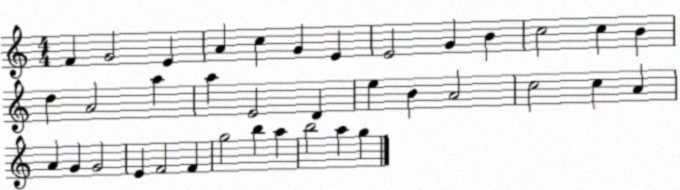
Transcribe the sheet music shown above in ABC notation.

X:1
T:
M:4/4
L:1/8
K:C
F2 G4 E2 | A2 c2 G2 E2 | E4 G2 B2 | c4 c2 B2 |
d2 A4 a2 | a2 E4 D2 | e2 B2 A4 | c4 c2 A2 |
A2 G2 G4 | E2 F4 F2 | g4 b2 a2 | b4 a2 g2 |]